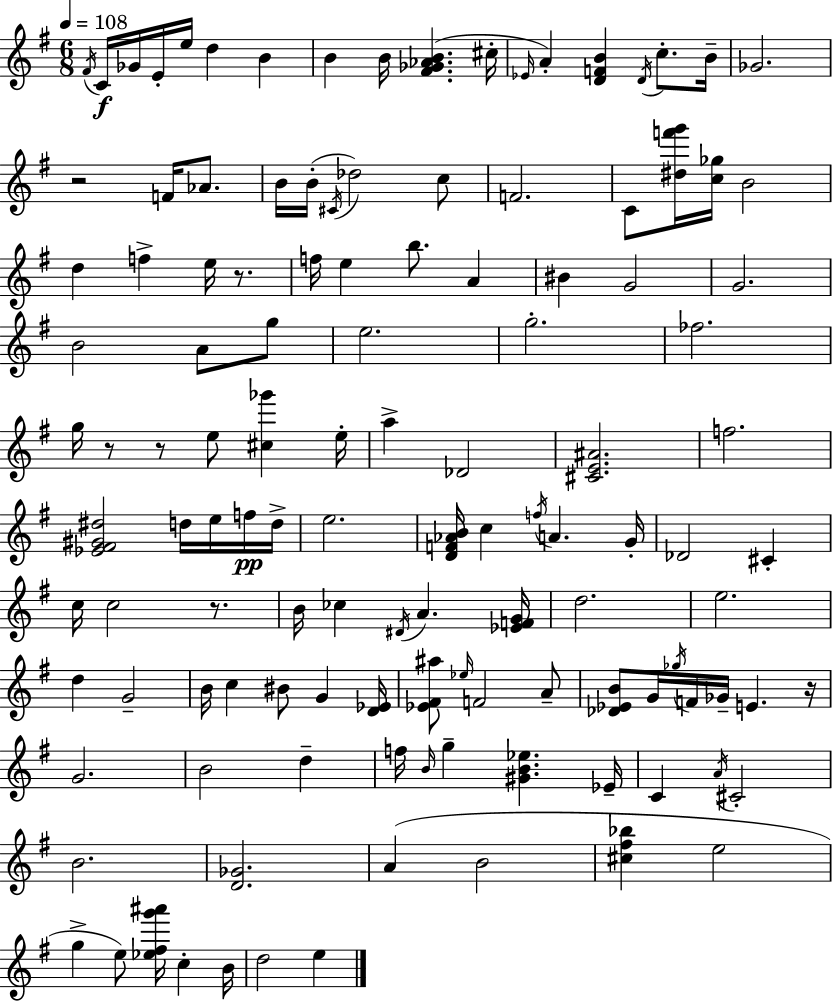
{
  \clef treble
  \numericTimeSignature
  \time 6/8
  \key e \minor
  \tempo 4 = 108
  \acciaccatura { fis'16 }\f c'16 ges'16 e'16-. e''16 d''4 b'4 | b'4 b'16 <fis' ges' aes' b'>4.( cis''16-. | \grace { ees'16 }) a'4-. <d' f' b'>4 \acciaccatura { d'16 } c''8.-. b'16-- | ges'2. | \break r2 f'16 aes'8. | b'16 b'16-.( \acciaccatura { cis'16 } des''2) c''8 | f'2. | c'8 <dis'' f''' g'''>16 <c'' ges''>16 b'2 | \break d''4 f''4-> e''16 r8. | f''16 e''4 b''8. a'4 | bis'4 g'2 | g'2. | \break b'2 a'8 g''8 | e''2. | g''2.-. | fes''2. | \break g''16 r8 r8 e''8 <cis'' ges'''>4 e''16-. | a''4-> des'2 | <cis' e' ais'>2. | f''2. | \break <ees' fis' gis' dis''>2 d''16 e''16 f''16\pp d''16-> | e''2. | <d' f' aes' b'>16 c''4 \acciaccatura { f''16 } a'4. g'16-. | des'2 cis'4-. | \break c''16 c''2 r8. | b'16 ces''4 \acciaccatura { dis'16 } a'4. <ees' f' g'>16 | d''2. | e''2. | \break d''4 g'2-- | b'16 c''4 bis'8 g'4 <d' ees'>16 | <ees' fis' ais''>8 \grace { ees''16 } f'2 a'8-- | <des' ees' b'>8 g'16 \acciaccatura { ges''16 } f'16 ges'16-- e'4. r16 | \break g'2. | b'2 d''4-- | f''16 \grace { b'16 } g''4-- <gis' b' ees''>4. ees'16-- | c'4 \acciaccatura { a'16 } cis'2-. | \break b'2. | <d' ges'>2. | a'4( b'2 | <cis'' fis'' bes''>4 e''2 | \break g''4-> e''8) <ees'' fis'' g''' ais'''>16 c''4-. b'16 | d''2 e''4 | \bar "|."
}